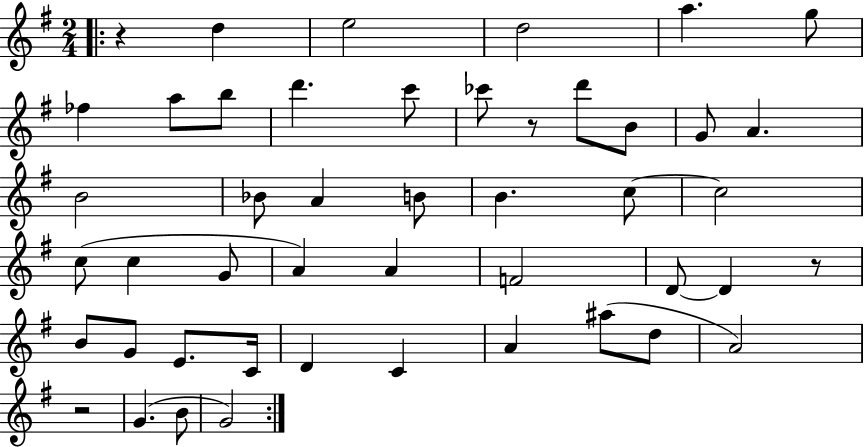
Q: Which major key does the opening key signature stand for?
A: G major